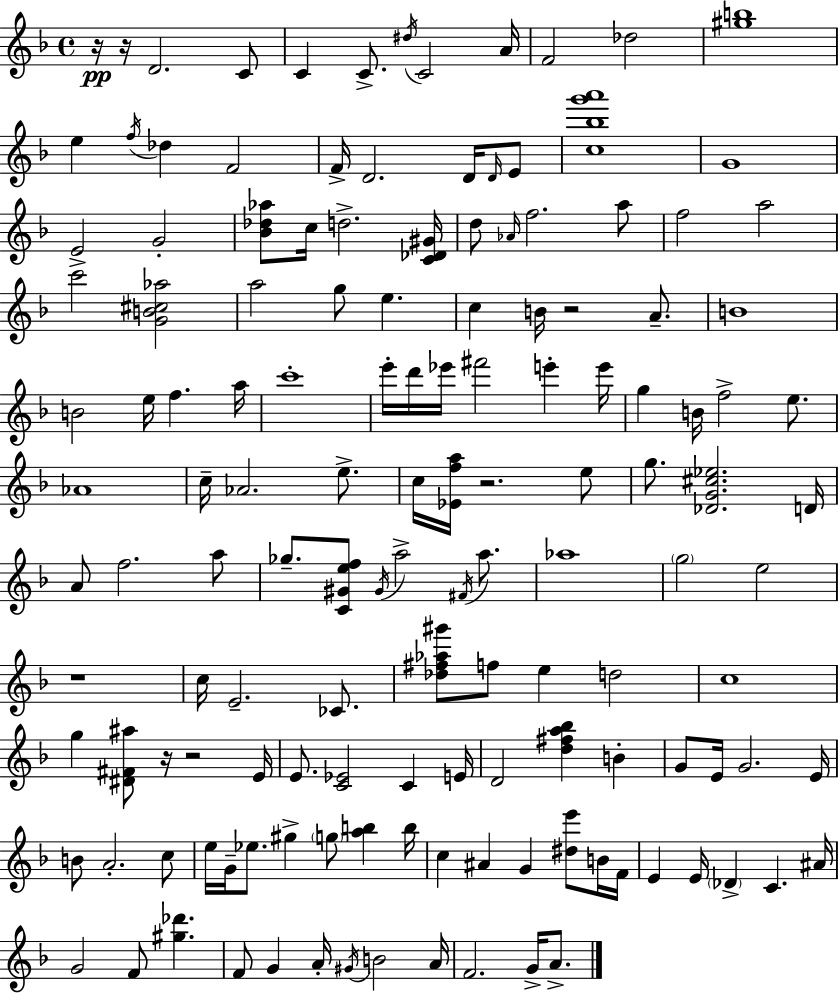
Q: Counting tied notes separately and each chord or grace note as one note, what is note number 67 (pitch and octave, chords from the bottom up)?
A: D4